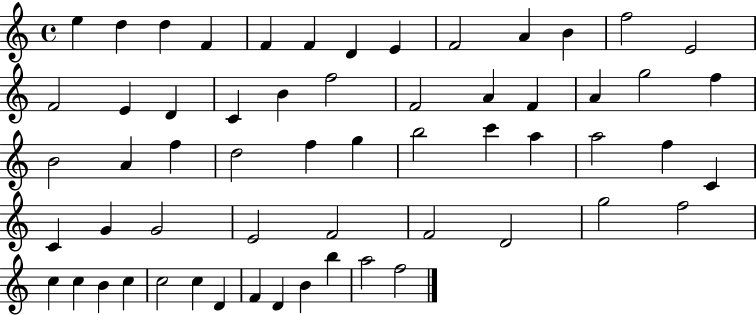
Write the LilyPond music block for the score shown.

{
  \clef treble
  \time 4/4
  \defaultTimeSignature
  \key c \major
  e''4 d''4 d''4 f'4 | f'4 f'4 d'4 e'4 | f'2 a'4 b'4 | f''2 e'2 | \break f'2 e'4 d'4 | c'4 b'4 f''2 | f'2 a'4 f'4 | a'4 g''2 f''4 | \break b'2 a'4 f''4 | d''2 f''4 g''4 | b''2 c'''4 a''4 | a''2 f''4 c'4 | \break c'4 g'4 g'2 | e'2 f'2 | f'2 d'2 | g''2 f''2 | \break c''4 c''4 b'4 c''4 | c''2 c''4 d'4 | f'4 d'4 b'4 b''4 | a''2 f''2 | \break \bar "|."
}